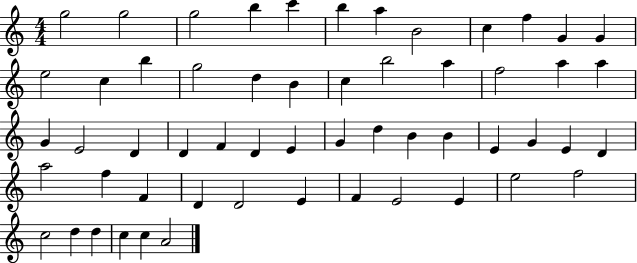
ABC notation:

X:1
T:
M:4/4
L:1/8
K:C
g4 g4 | g4 b2 c'2 | b2 a2 B4 | c2 f2 G2 G2 |
e4 c2 b2 | g4 d2 B2 | c2 b4 a2 | f4 a2 a2 |
G2 E4 D2 | D2 F2 D2 E2 | G2 d2 B2 B2 | E2 G2 E2 D2 |
a4 f2 F2 | D2 D4 E2 | F2 E4 E2 | e4 f4 |
c4 d2 d2 | c2 c2 A4 |]